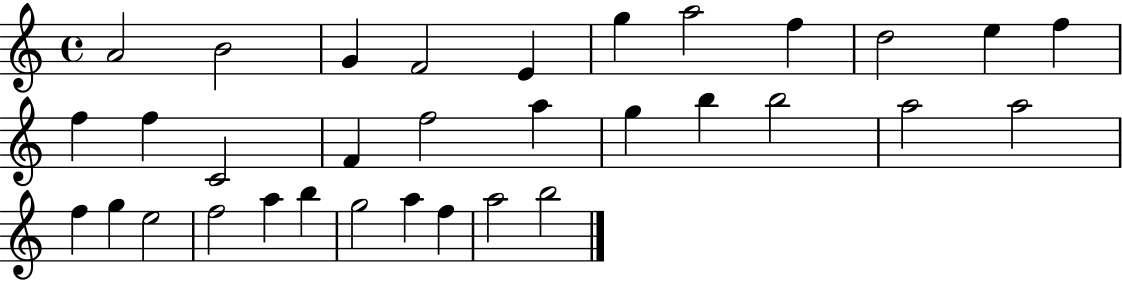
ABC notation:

X:1
T:
M:C
L:1/8
K:C
A4 B4 | G2 F4 E2 | g2 a4 f2 | d4 e2 f2 |
f2 f2 C4 | F2 f4 a2 | g2 b2 b4 | a4 a4 |
f2 g2 e4 | f4 a2 b2 | g4 a2 f2 | a4 b4 |]